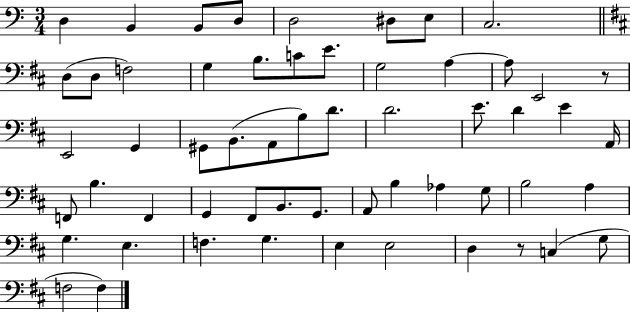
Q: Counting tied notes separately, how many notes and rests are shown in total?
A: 57